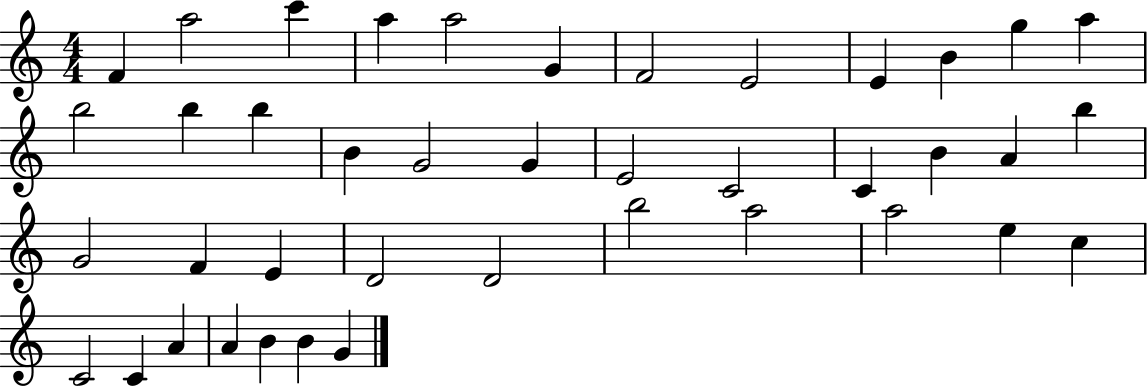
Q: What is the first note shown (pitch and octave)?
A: F4